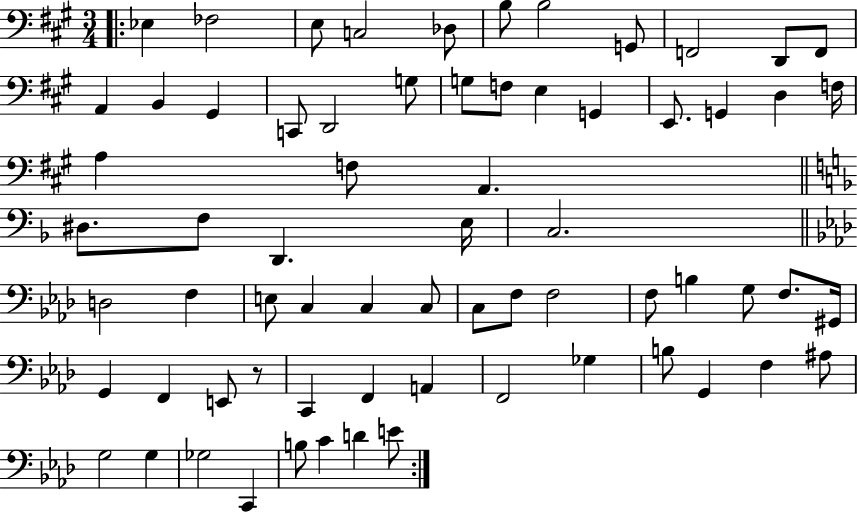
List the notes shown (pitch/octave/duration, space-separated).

Eb3/q Fb3/h E3/e C3/h Db3/e B3/e B3/h G2/e F2/h D2/e F2/e A2/q B2/q G#2/q C2/e D2/h G3/e G3/e F3/e E3/q G2/q E2/e. G2/q D3/q F3/s A3/q F3/e A2/q. D#3/e. F3/e D2/q. E3/s C3/h. D3/h F3/q E3/e C3/q C3/q C3/e C3/e F3/e F3/h F3/e B3/q G3/e F3/e. G#2/s G2/q F2/q E2/e R/e C2/q F2/q A2/q F2/h Gb3/q B3/e G2/q F3/q A#3/e G3/h G3/q Gb3/h C2/q B3/e C4/q D4/q E4/e